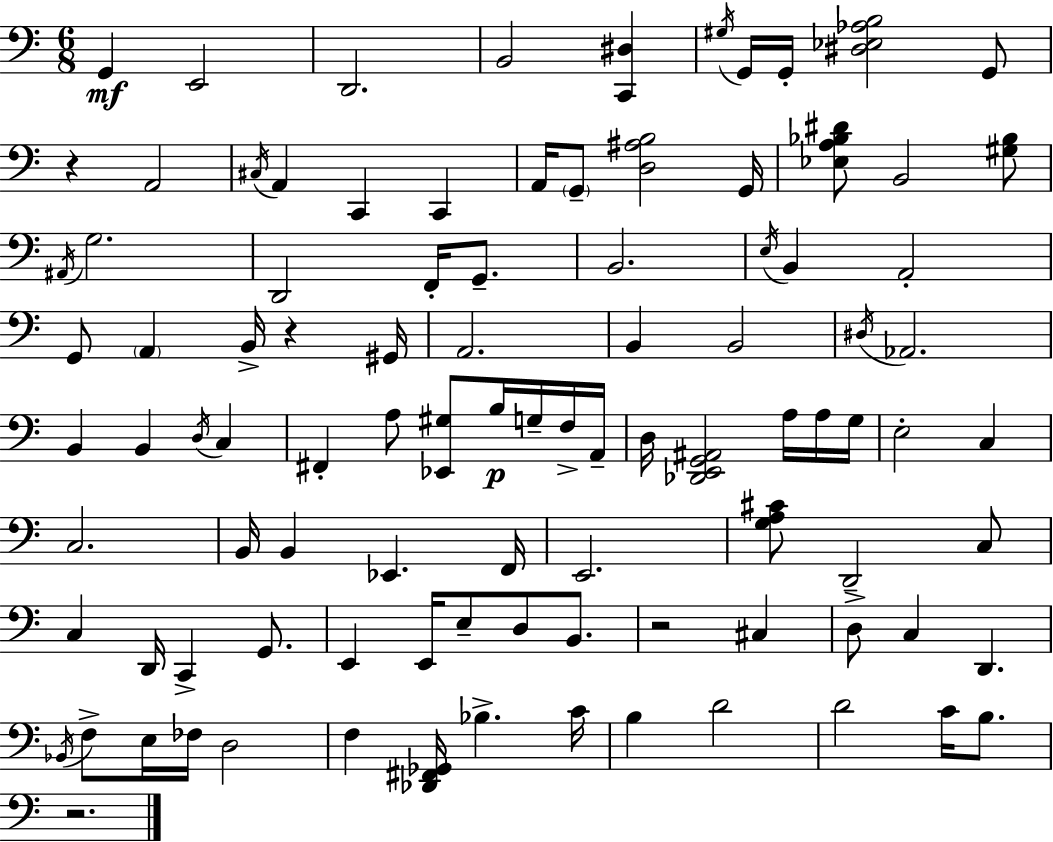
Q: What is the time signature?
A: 6/8